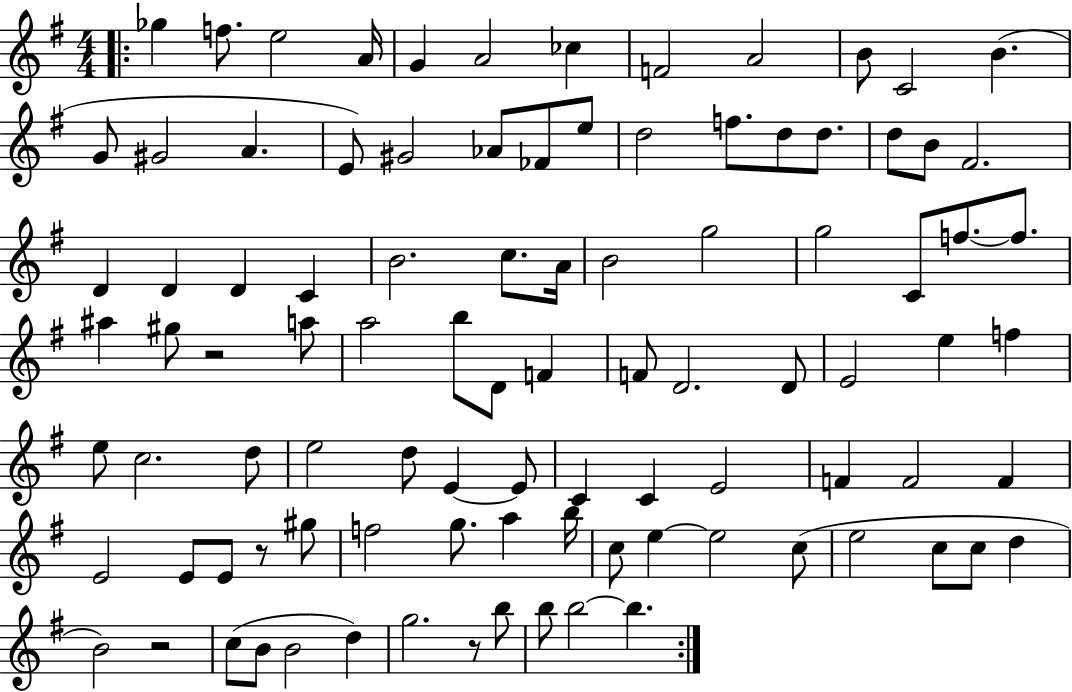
Gb5/q F5/e. E5/h A4/s G4/q A4/h Cb5/q F4/h A4/h B4/e C4/h B4/q. G4/e G#4/h A4/q. E4/e G#4/h Ab4/e Fb4/e E5/e D5/h F5/e. D5/e D5/e. D5/e B4/e F#4/h. D4/q D4/q D4/q C4/q B4/h. C5/e. A4/s B4/h G5/h G5/h C4/e F5/e. F5/e. A#5/q G#5/e R/h A5/e A5/h B5/e D4/e F4/q F4/e D4/h. D4/e E4/h E5/q F5/q E5/e C5/h. D5/e E5/h D5/e E4/q E4/e C4/q C4/q E4/h F4/q F4/h F4/q E4/h E4/e E4/e R/e G#5/e F5/h G5/e. A5/q B5/s C5/e E5/q E5/h C5/e E5/h C5/e C5/e D5/q B4/h R/h C5/e B4/e B4/h D5/q G5/h. R/e B5/e B5/e B5/h B5/q.